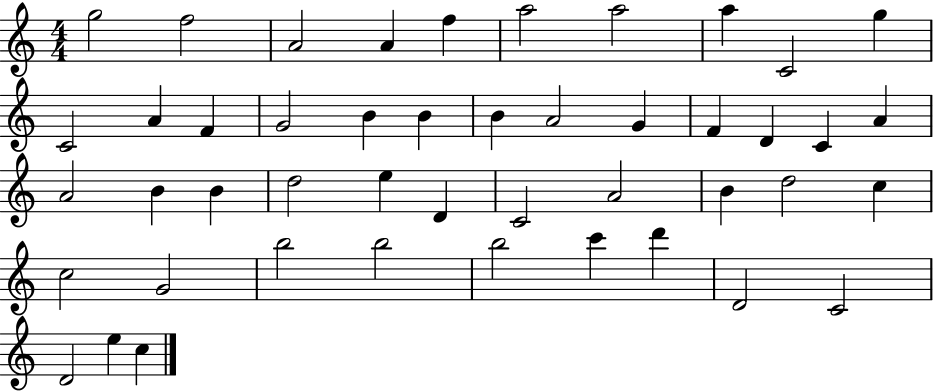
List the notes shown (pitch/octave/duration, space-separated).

G5/h F5/h A4/h A4/q F5/q A5/h A5/h A5/q C4/h G5/q C4/h A4/q F4/q G4/h B4/q B4/q B4/q A4/h G4/q F4/q D4/q C4/q A4/q A4/h B4/q B4/q D5/h E5/q D4/q C4/h A4/h B4/q D5/h C5/q C5/h G4/h B5/h B5/h B5/h C6/q D6/q D4/h C4/h D4/h E5/q C5/q